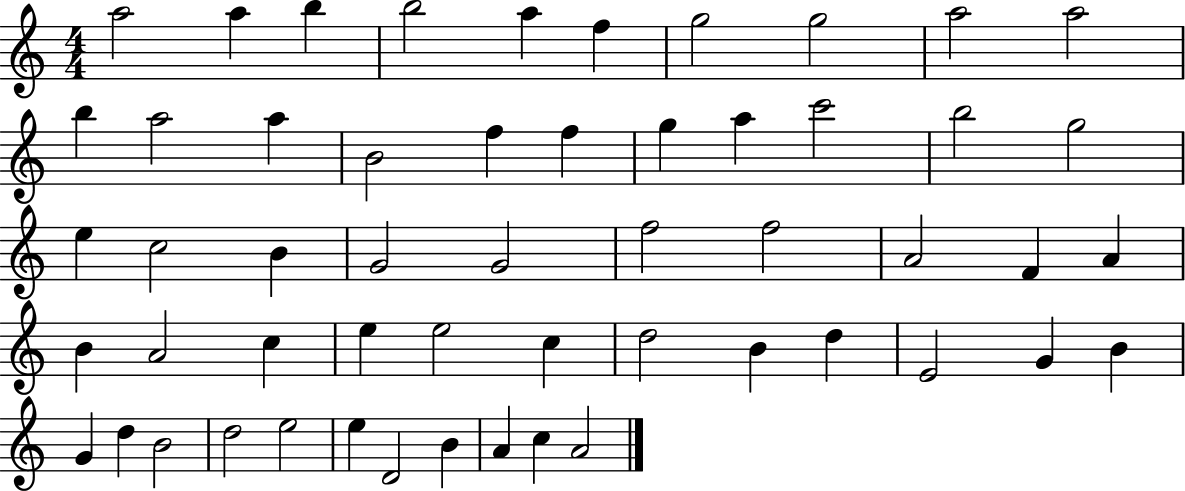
A5/h A5/q B5/q B5/h A5/q F5/q G5/h G5/h A5/h A5/h B5/q A5/h A5/q B4/h F5/q F5/q G5/q A5/q C6/h B5/h G5/h E5/q C5/h B4/q G4/h G4/h F5/h F5/h A4/h F4/q A4/q B4/q A4/h C5/q E5/q E5/h C5/q D5/h B4/q D5/q E4/h G4/q B4/q G4/q D5/q B4/h D5/h E5/h E5/q D4/h B4/q A4/q C5/q A4/h